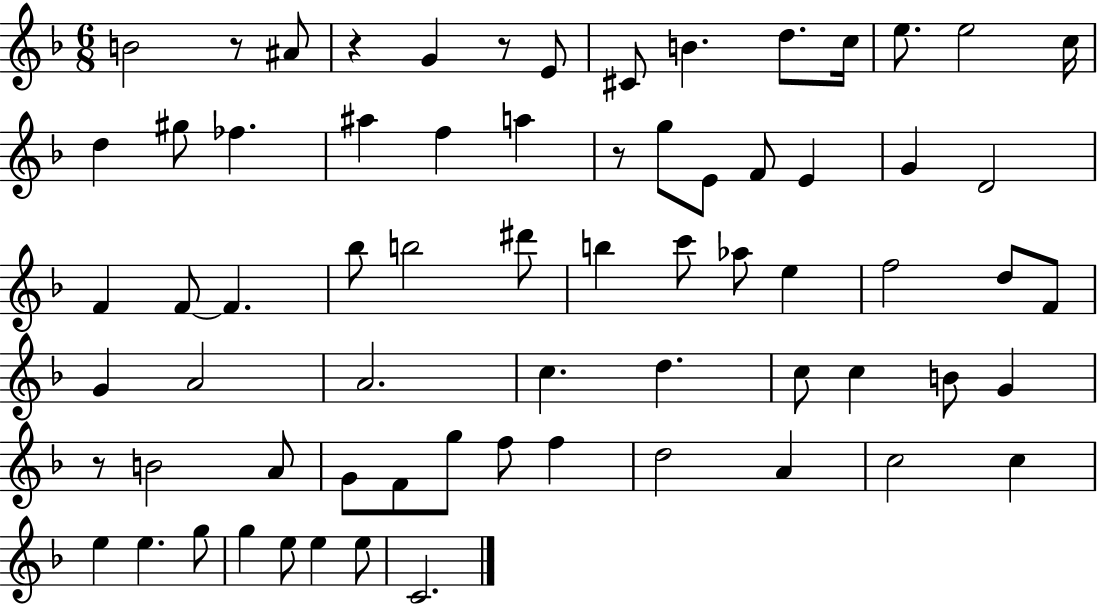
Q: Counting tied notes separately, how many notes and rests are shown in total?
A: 69